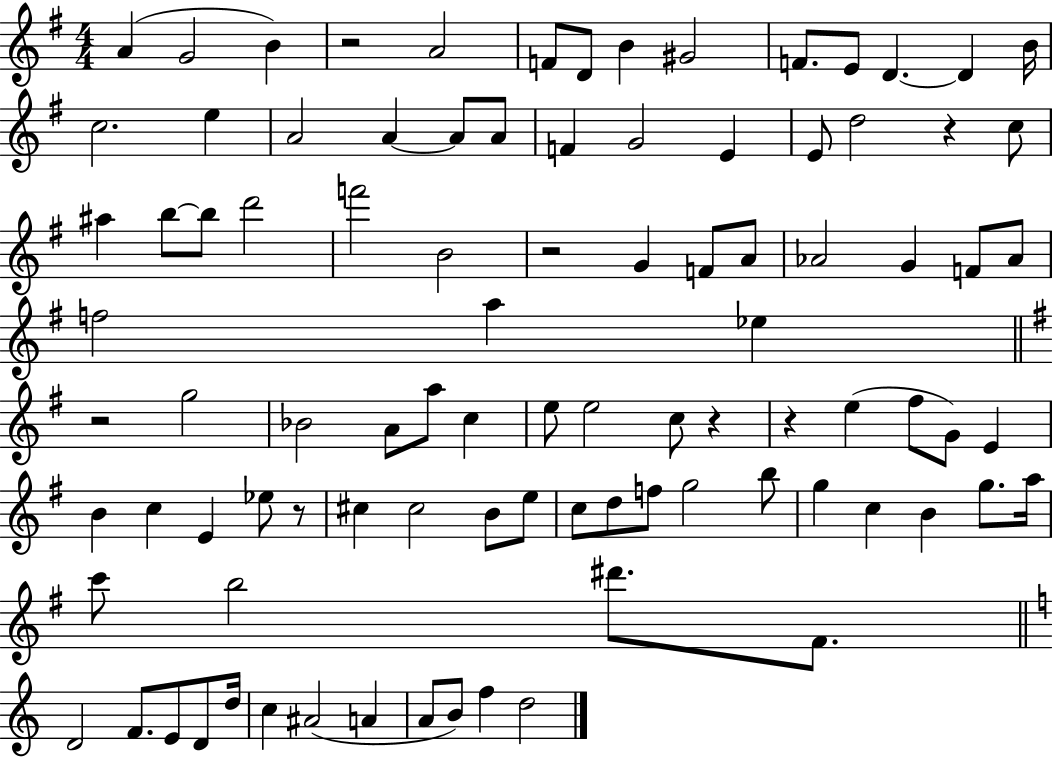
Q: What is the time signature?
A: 4/4